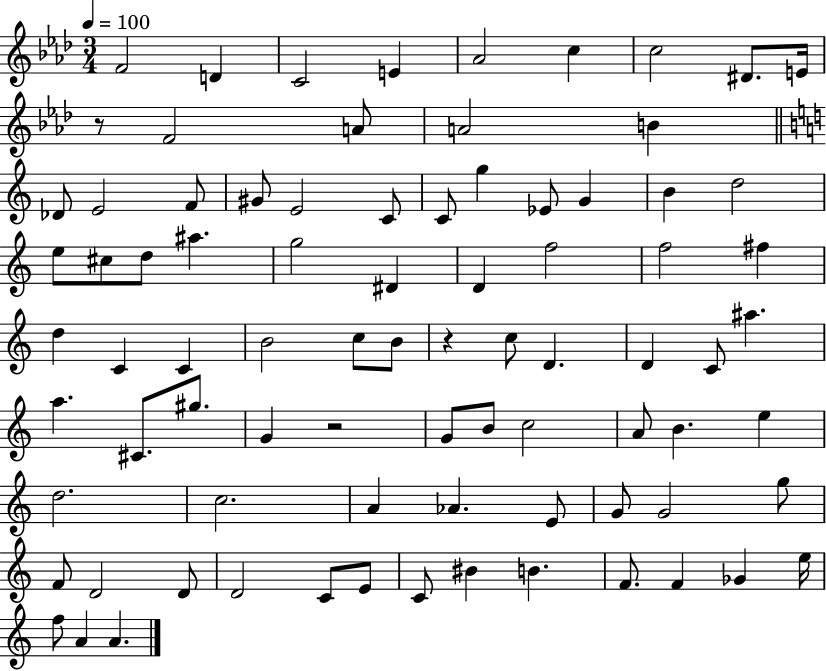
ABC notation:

X:1
T:
M:3/4
L:1/8
Q:1/4=100
K:Ab
F4 =D2 | C4 =E2 | A4 c2 | c4 ^D3/2 =E/2 |
z F4 =A | =A4 =B2 ||
K:C
_D E4 F | ^G E4 C | C g2 _E G2 | B2 d4 |
e ^c d ^a3 | g4 ^D2 | D2 f4 | f4 ^f2 |
d2 C2 C2 | B4 c B | z2 c D3 | D2 C ^a3 |
a3 ^C3/2 ^g3/2 | G2 z4 | G B c4 | A B3 e2 |
d6 | c6 | A2 _A3 E | G G4 g |
F D4 D | D4 C E | C ^B2 =B3 | F3/2 F2 _G2 e/2 |
f A2 A3 |]